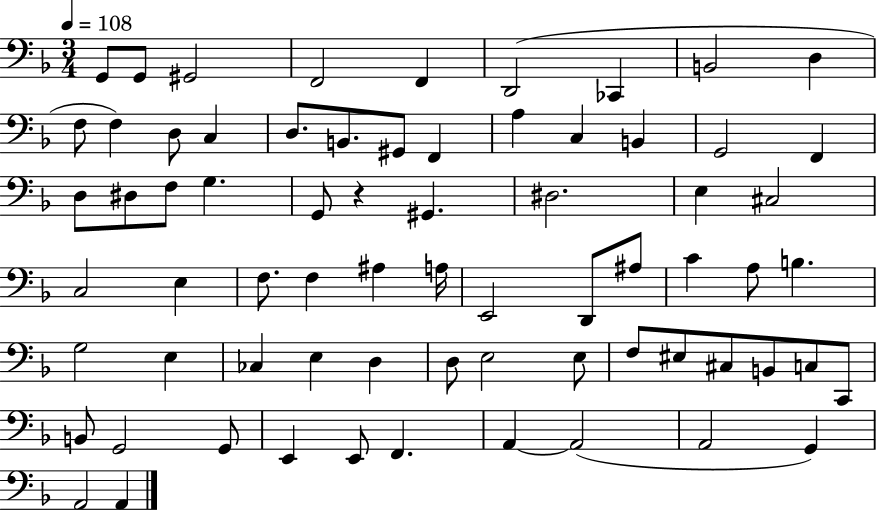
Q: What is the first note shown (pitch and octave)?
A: G2